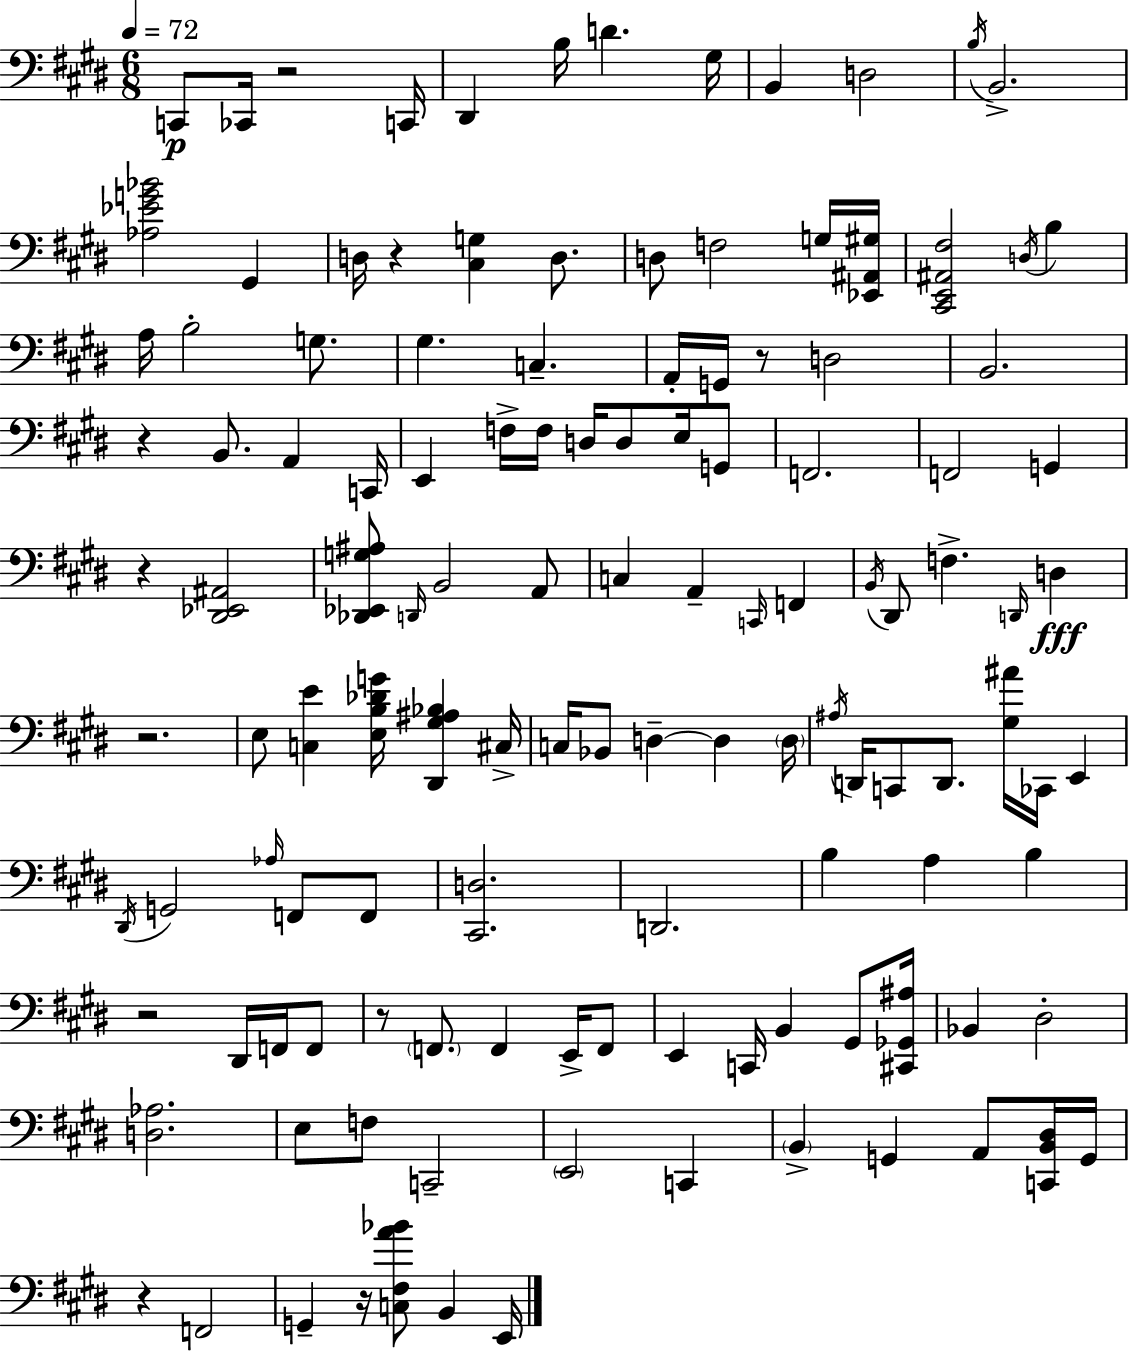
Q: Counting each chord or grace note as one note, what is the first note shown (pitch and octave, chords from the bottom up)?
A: C2